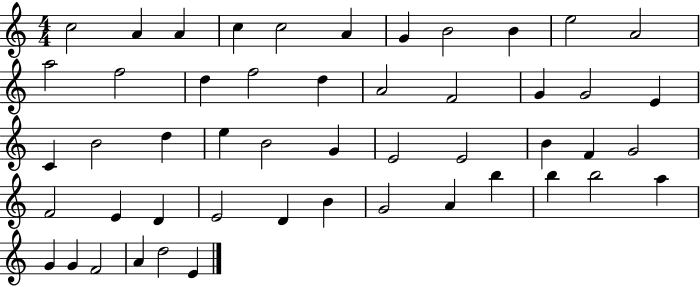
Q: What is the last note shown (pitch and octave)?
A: E4